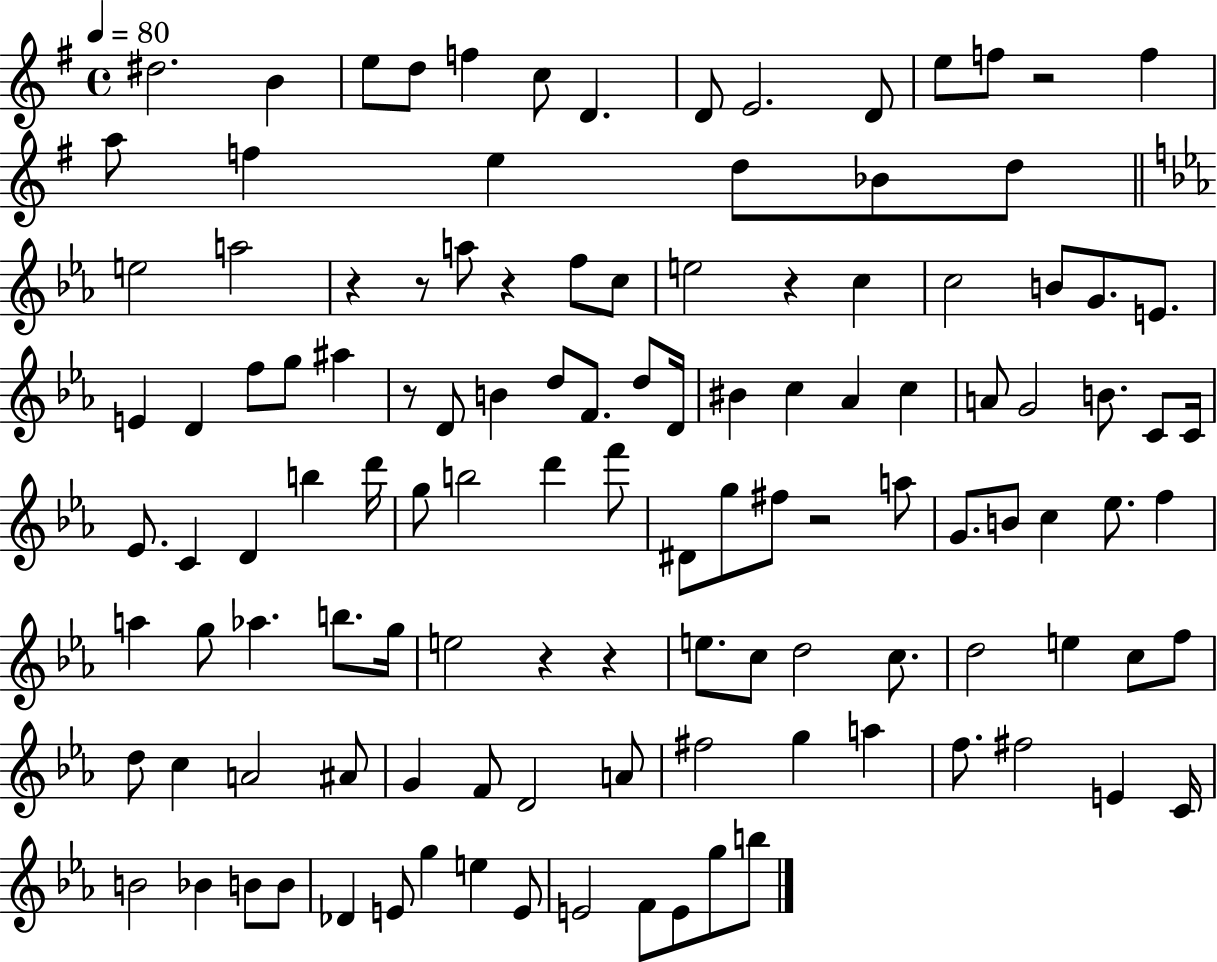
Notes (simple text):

D#5/h. B4/q E5/e D5/e F5/q C5/e D4/q. D4/e E4/h. D4/e E5/e F5/e R/h F5/q A5/e F5/q E5/q D5/e Bb4/e D5/e E5/h A5/h R/q R/e A5/e R/q F5/e C5/e E5/h R/q C5/q C5/h B4/e G4/e. E4/e. E4/q D4/q F5/e G5/e A#5/q R/e D4/e B4/q D5/e F4/e. D5/e D4/s B#4/q C5/q Ab4/q C5/q A4/e G4/h B4/e. C4/e C4/s Eb4/e. C4/q D4/q B5/q D6/s G5/e B5/h D6/q F6/e D#4/e G5/e F#5/e R/h A5/e G4/e. B4/e C5/q Eb5/e. F5/q A5/q G5/e Ab5/q. B5/e. G5/s E5/h R/q R/q E5/e. C5/e D5/h C5/e. D5/h E5/q C5/e F5/e D5/e C5/q A4/h A#4/e G4/q F4/e D4/h A4/e F#5/h G5/q A5/q F5/e. F#5/h E4/q C4/s B4/h Bb4/q B4/e B4/e Db4/q E4/e G5/q E5/q E4/e E4/h F4/e E4/e G5/e B5/e